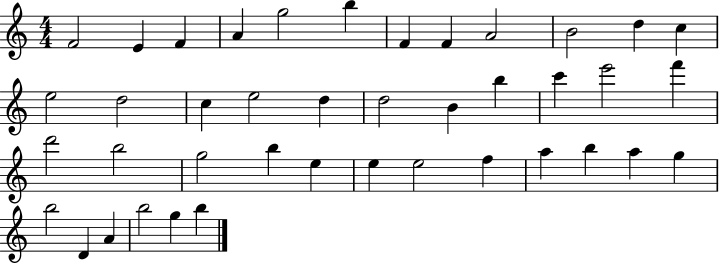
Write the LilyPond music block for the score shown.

{
  \clef treble
  \numericTimeSignature
  \time 4/4
  \key c \major
  f'2 e'4 f'4 | a'4 g''2 b''4 | f'4 f'4 a'2 | b'2 d''4 c''4 | \break e''2 d''2 | c''4 e''2 d''4 | d''2 b'4 b''4 | c'''4 e'''2 f'''4 | \break d'''2 b''2 | g''2 b''4 e''4 | e''4 e''2 f''4 | a''4 b''4 a''4 g''4 | \break b''2 d'4 a'4 | b''2 g''4 b''4 | \bar "|."
}